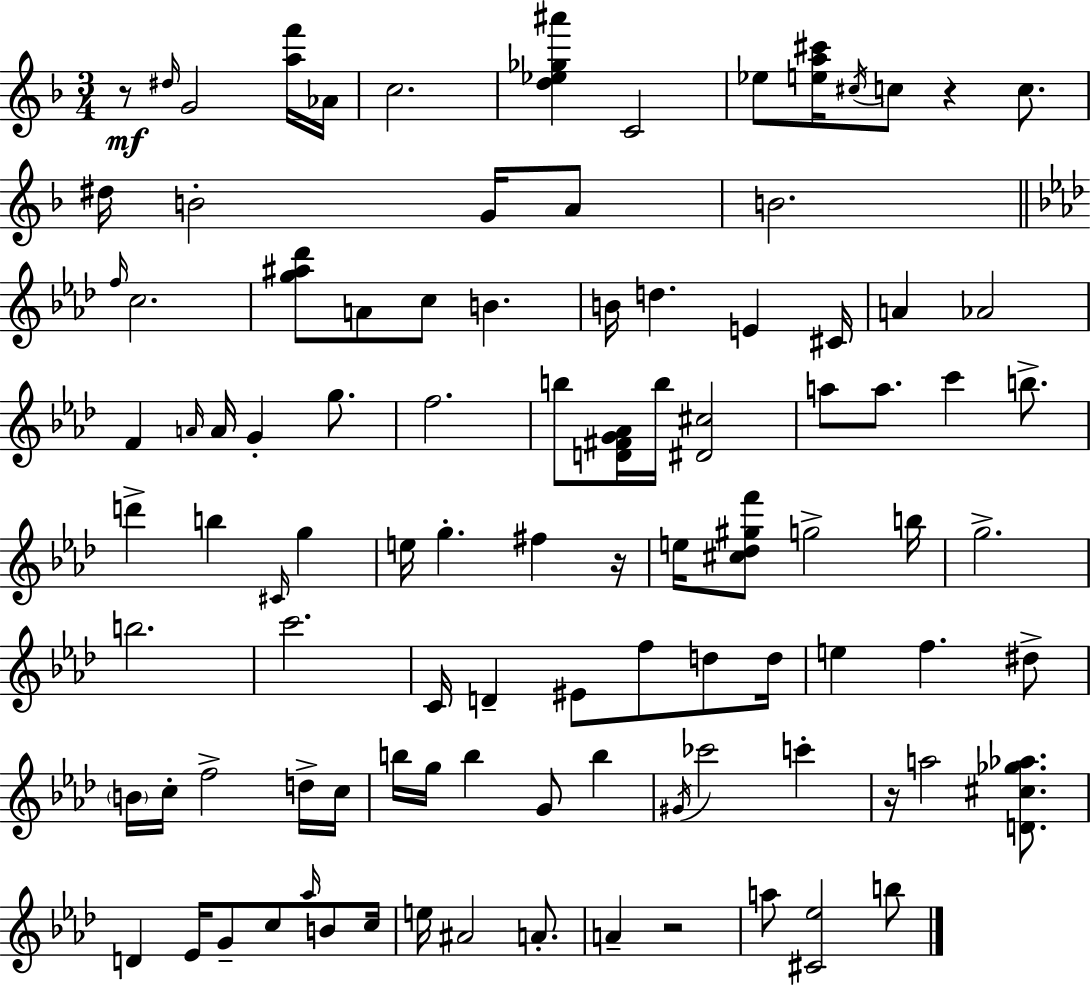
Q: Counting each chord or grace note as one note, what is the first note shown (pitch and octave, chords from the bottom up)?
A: D#5